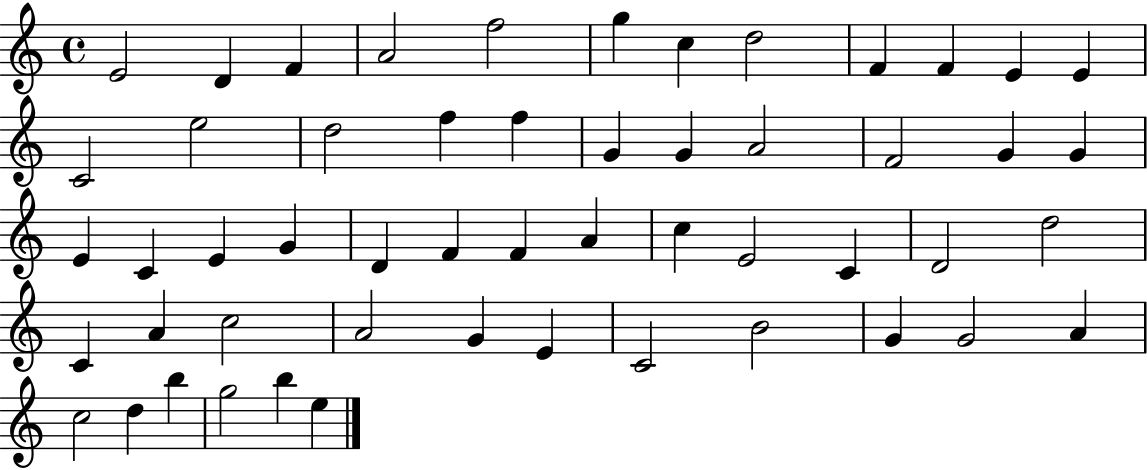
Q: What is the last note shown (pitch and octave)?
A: E5